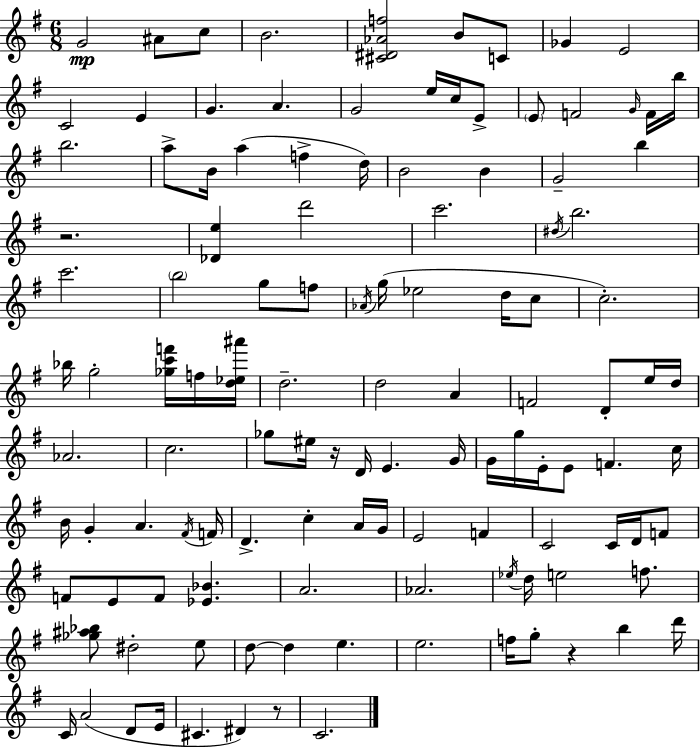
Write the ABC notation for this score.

X:1
T:
M:6/8
L:1/8
K:G
!mp!G4 ^A c | B6 | [^C^D_A=f]4 B =C | _G2 E4 |
C4 E2 | G3 A3 | G4 e/2 c/2 !accent!E | E =F4 {G/2} =F/2 b/2 |
b6 | !accent!a B/2 (a2 !accent!=f2 d/2) | B4 B2 | !tenuto!G4 b2 |
z6 | [_De]2 =d'4 | c'6 | {/^d/2} b6 |
c'6 | b4 g =f | {/_A/2} (g/2 _e4 d/2 c | .c6) |
_b/2 .g4 [_gc'=f']/2 =f/2 [d_e^a']/2 | !tenuto!d6 | d4 A2 | =F4 .D e/2 d/2 |
_A6 | c6 | _g ^e/2 z/2 D/2 =E3 =G/2 | G/2 g/2 .E/2 E =F3 c/2 |
B/2 .G2 A3 {/F/2} =F/2 | !accent!D3 .c2 A/2 G/2 | E4 =F2 | C4 C/2 D/2 =F |
=F E =F [_E_B]3 | A6 | _A6 | {/_e/2} d/2 =e4 =f3/2 |
[_g^a_b] .^d4 e | d- d2 e3 | e6 | =f/2 .g z2 b2 d'/2 |
C/2 (A4 D E/2 | ^C3 ^D2) z | C6 |]